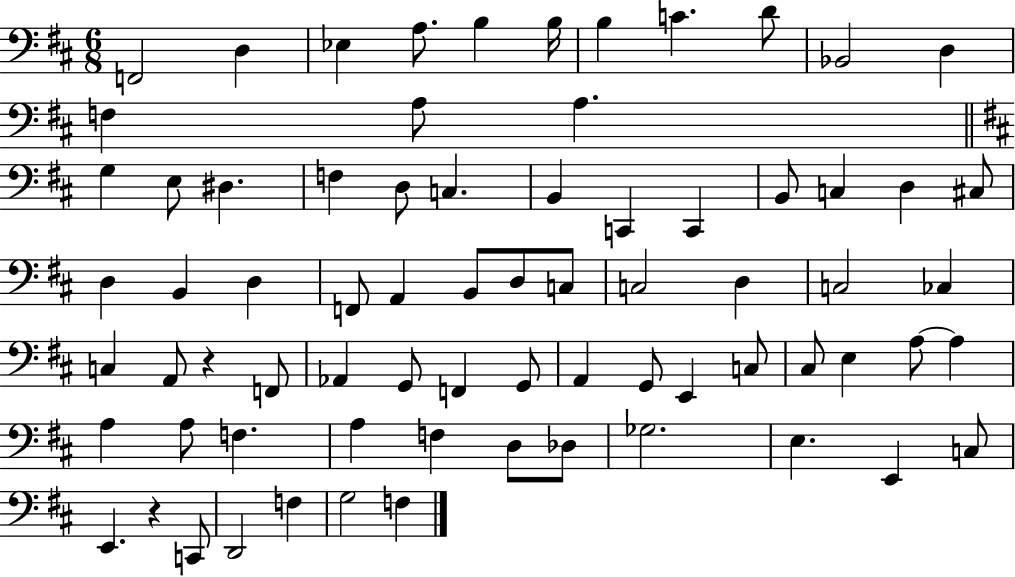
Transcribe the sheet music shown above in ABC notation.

X:1
T:
M:6/8
L:1/8
K:D clef=bass
=F,,4 D,2 | _E,2 A,3/2 B,2 B,/2 | B,2 =C3 D | _B,,4 D,2 |
=F,2 A, A,3 ||
K:Bm clef=bass
G,2 E, ^D,3 | =F,2 D, =C,3 | B,,2 =C,,2 =C,,2 | B,, =C,2 D,2 ^C, |
D,2 B,,2 D,2 | =F,, A,,2 B,, D, =C, | =C,4 D,2 | =C,4 _C,2 |
=C,2 A,, z2 =F,, | _A,,2 G,, =F,,2 G,, | A,,2 G,, E,,2 =C, | C, E,2 A,- A,2 |
A,2 A, =F,3 | A,2 =F,2 D, _D, | _G,6 | E,3 E,,2 =C, |
E,,3 z2 =C,, | D,,4 =F,2 | G,4 =F,2 |]